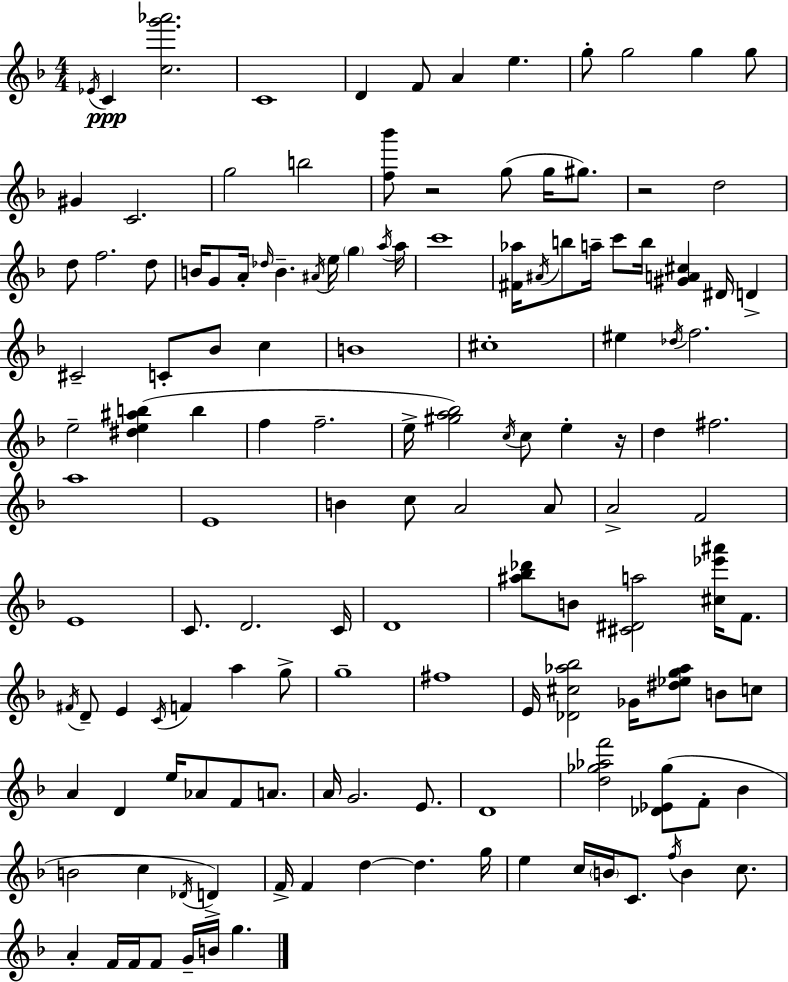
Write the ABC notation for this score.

X:1
T:
M:4/4
L:1/8
K:F
{/_E/2} !ppp!C2 [cg'_a']6 | C8 | D2 F A2 e3 | .g g4 g2 g |
^G2 C6 | g4 =b4 | [fb'] z4 (g g/2 ^g3/2) | z4 d4 |
d f6 d | =B/2 G .A/2 {_d/2} !tenuto!=B3 {/^A/2} e/2 g2 {/=a/2} =a/2 | c'8 | [^F_a]/2 {/^A/2} =b !tenuto!=a/2 c' =b/2 [^G=A^c]2 ^D/2 !accent!=D2 |
!tenuto!^C4 .=C B =c2 | =B8 | .^c8 | ^e2 {/_d/2} f6 |
!tenuto!e4 ([^de^a=b]2 =b2 | f2 !tenuto!f6 | !accent!e/2 [^gab]4) {/c/2} c .e2 z/2 | d2 ^f6 |
a8 | E8 | =B2 c A4 A | !accent!A4 F4 |
E8 | C3/2 D6 C/2 | D8 | [^ab_d'] =B [^C^D=a]4 [^c_e'^a']/2 F3/2 |
{/^F/2} !tenuto!D E2 {/C/2} =F2 a2 !accent!g | !tenuto!g8 | ^f8 | E/2 [_D^c_ab]4 _G/2 [^d_e=g_a] =B =c |
A2 D2 e/2 _A F =A3/2 | A/2 G6 E3/2 | D8 | [d_g_af']4 ([_D_E_g] .F B2 |
=B4 c2 {/_D/2} !accent!=D2) | !accent!F/2 F2 d2- d3 g/2 | e2 c/2 =B/2 C3/2 {/f/2} =B2 c3/2 | .A2 F/2 F/2 F !tenuto!G/2 =B/2 g3 |]